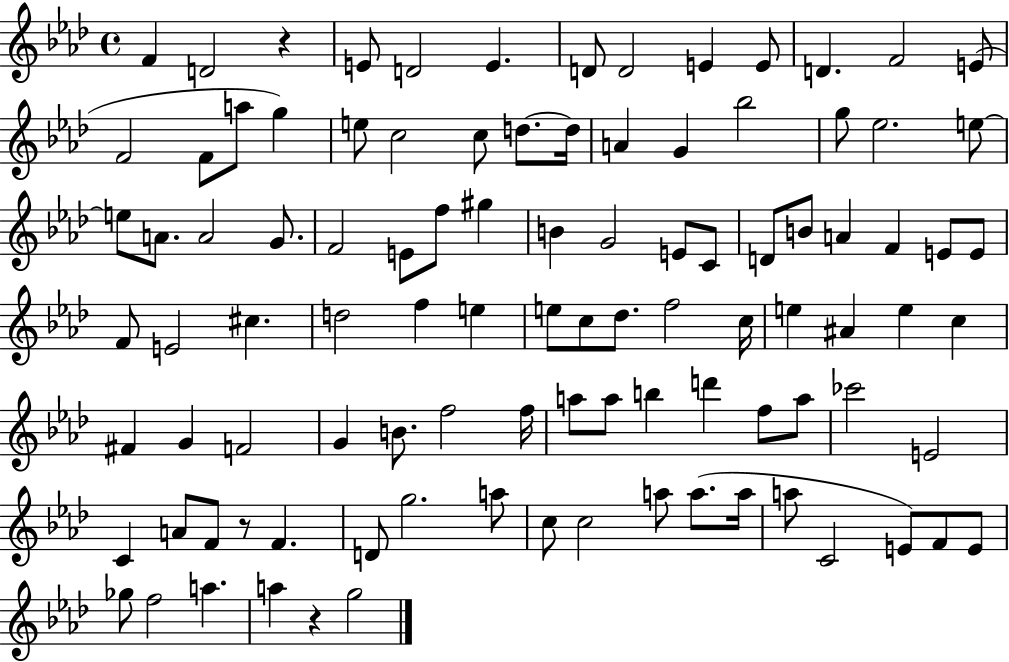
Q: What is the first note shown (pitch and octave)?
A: F4